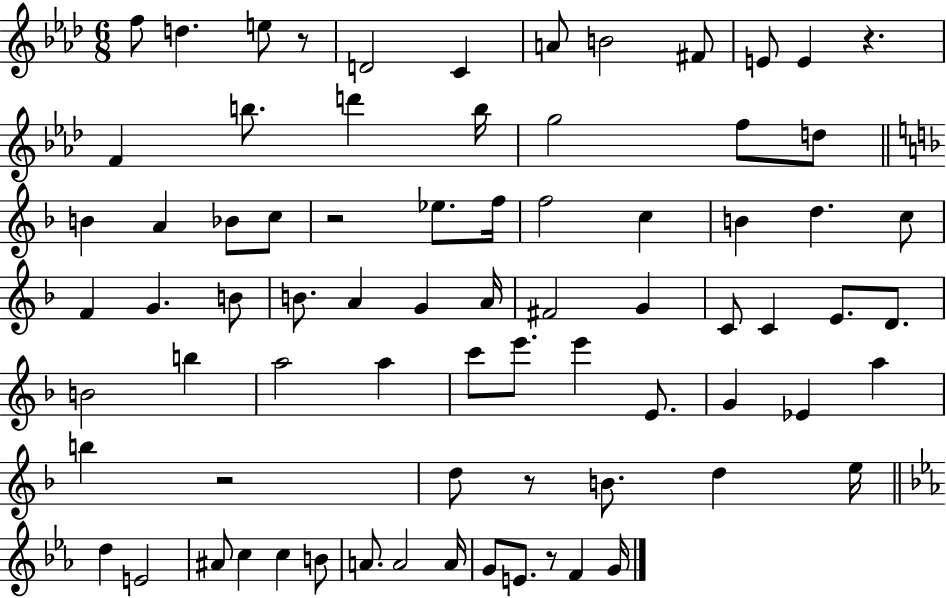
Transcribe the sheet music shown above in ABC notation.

X:1
T:
M:6/8
L:1/8
K:Ab
f =d3 =e z | =D4 C2 | =A =B4 ^F | =E =E2 z3 |
F2 =b3/2 =d'2 =b/2 | g4 f =d ||
K:F
=B2 A2 _B c | z4 _e3/2 f/2 | f4 c2 | =B2 d3 c |
F2 G3 =B | =B3/2 A2 G2 A/2 | ^F4 G2 | C C2 E3/2 D3/2 |
=B4 =b2 | a4 a2 | c' e'3/2 e'2 E3/2 | G2 _E2 a2 |
=b2 z4 | d z =B3/2 d2 e/2 ||
K:Eb
d2 =E4 | ^A c2 c2 =B | =A3/2 =A4 =A/2 | G =E3/2 z F2 G/2 |]